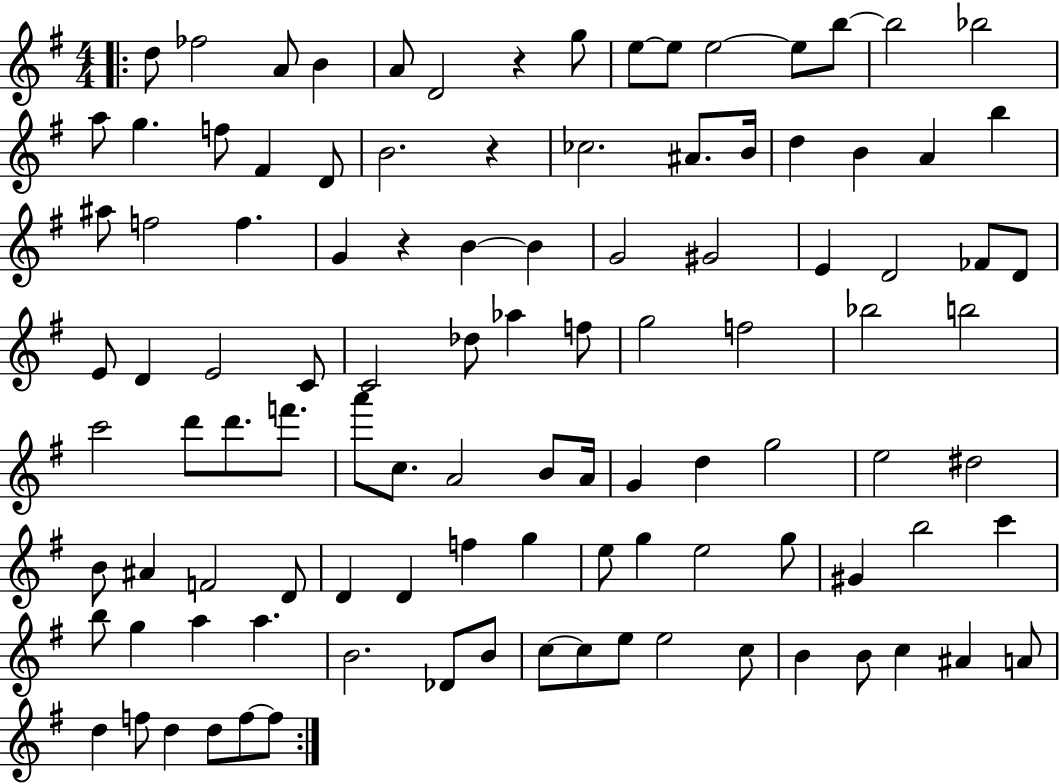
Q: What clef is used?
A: treble